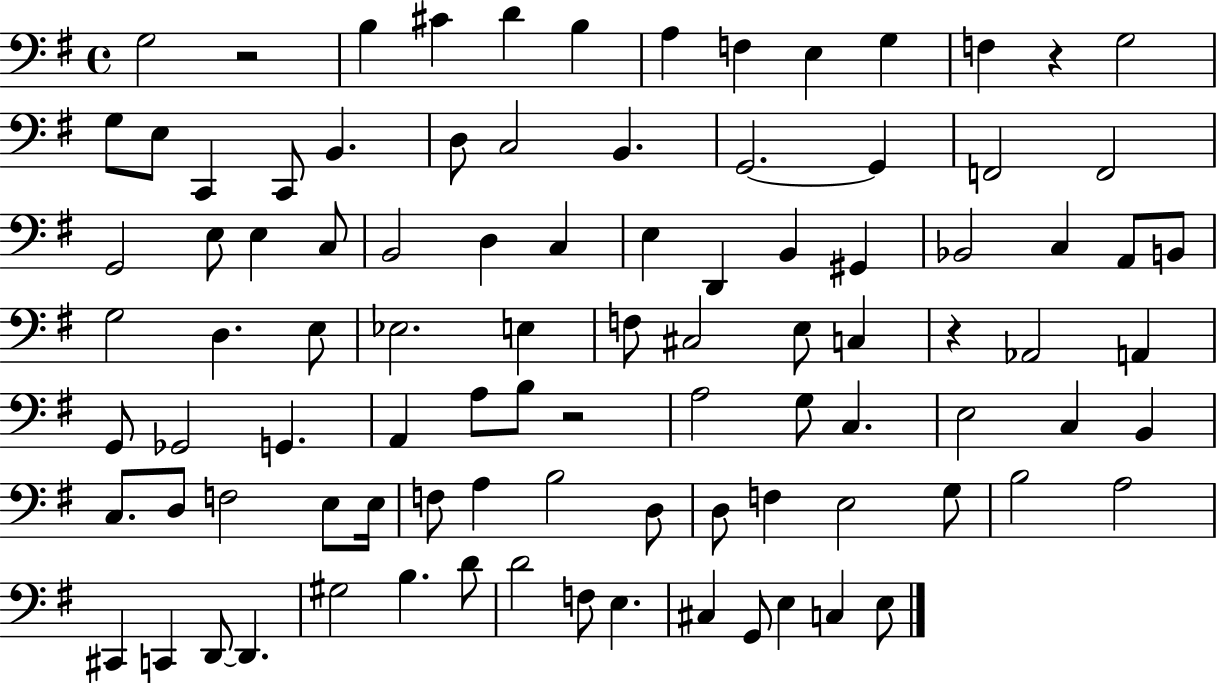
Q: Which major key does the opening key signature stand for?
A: G major